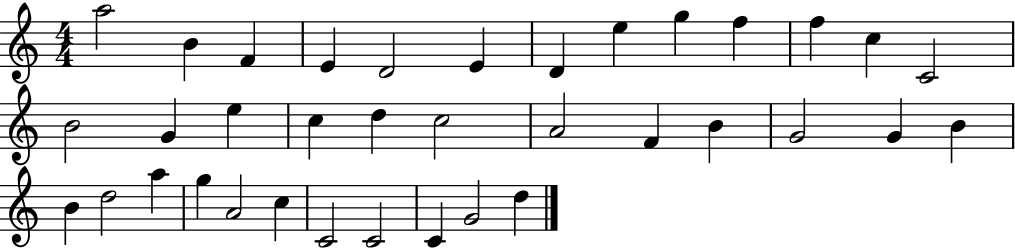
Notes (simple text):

A5/h B4/q F4/q E4/q D4/h E4/q D4/q E5/q G5/q F5/q F5/q C5/q C4/h B4/h G4/q E5/q C5/q D5/q C5/h A4/h F4/q B4/q G4/h G4/q B4/q B4/q D5/h A5/q G5/q A4/h C5/q C4/h C4/h C4/q G4/h D5/q